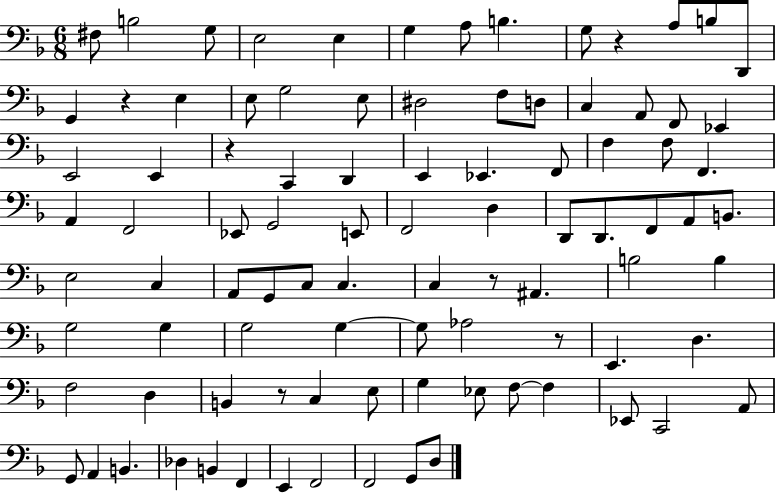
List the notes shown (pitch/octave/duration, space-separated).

F#3/e B3/h G3/e E3/h E3/q G3/q A3/e B3/q. G3/e R/q A3/e B3/e D2/e G2/q R/q E3/q E3/e G3/h E3/e D#3/h F3/e D3/e C3/q A2/e F2/e Eb2/q E2/h E2/q R/q C2/q D2/q E2/q Eb2/q. F2/e F3/q F3/e F2/q. A2/q F2/h Eb2/e G2/h E2/e F2/h D3/q D2/e D2/e. F2/e A2/e B2/e. E3/h C3/q A2/e G2/e C3/e C3/q. C3/q R/e A#2/q. B3/h B3/q G3/h G3/q G3/h G3/q G3/e Ab3/h R/e E2/q. D3/q. F3/h D3/q B2/q R/e C3/q E3/e G3/q Eb3/e F3/e F3/q Eb2/e C2/h A2/e G2/e A2/q B2/q. Db3/q B2/q F2/q E2/q F2/h F2/h G2/e D3/e